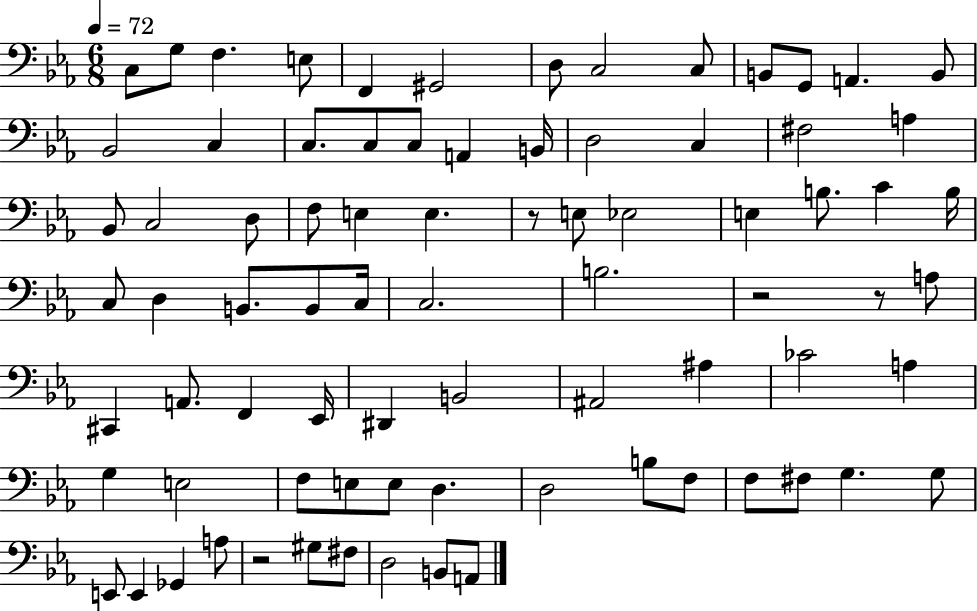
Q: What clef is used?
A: bass